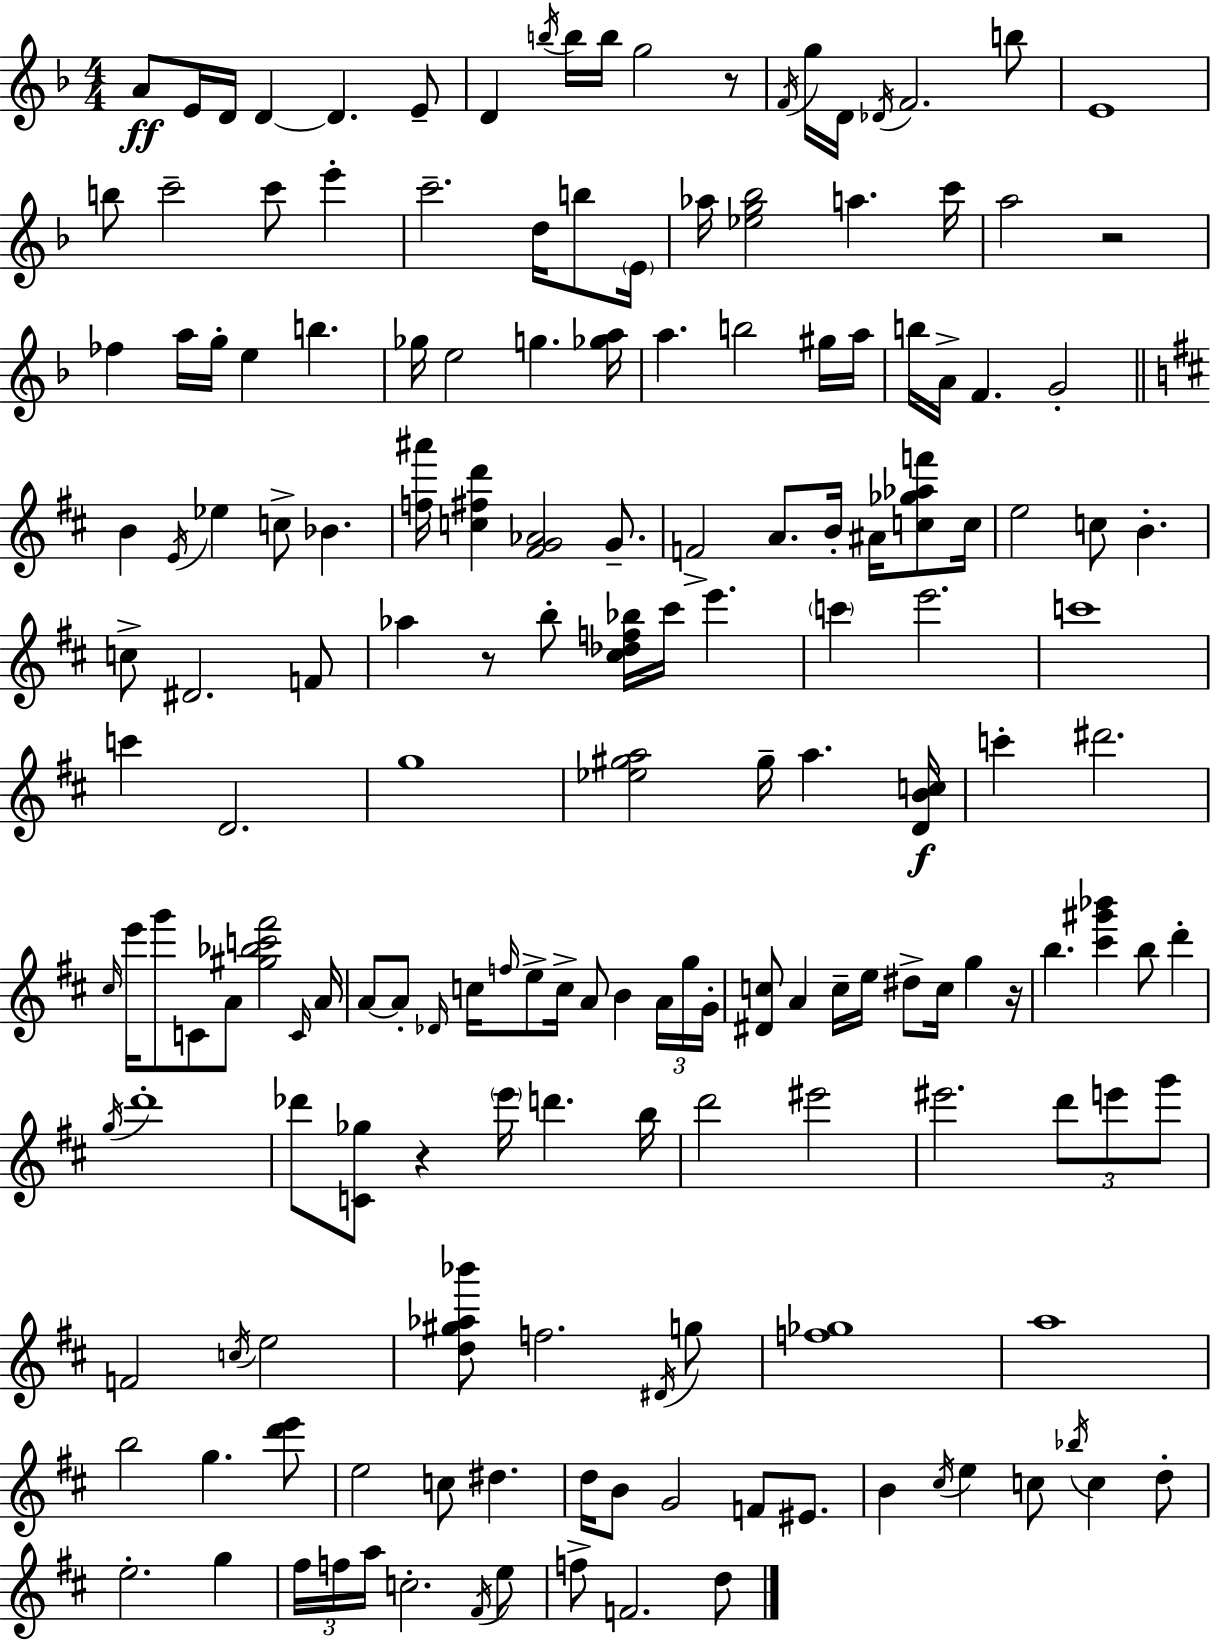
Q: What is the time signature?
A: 4/4